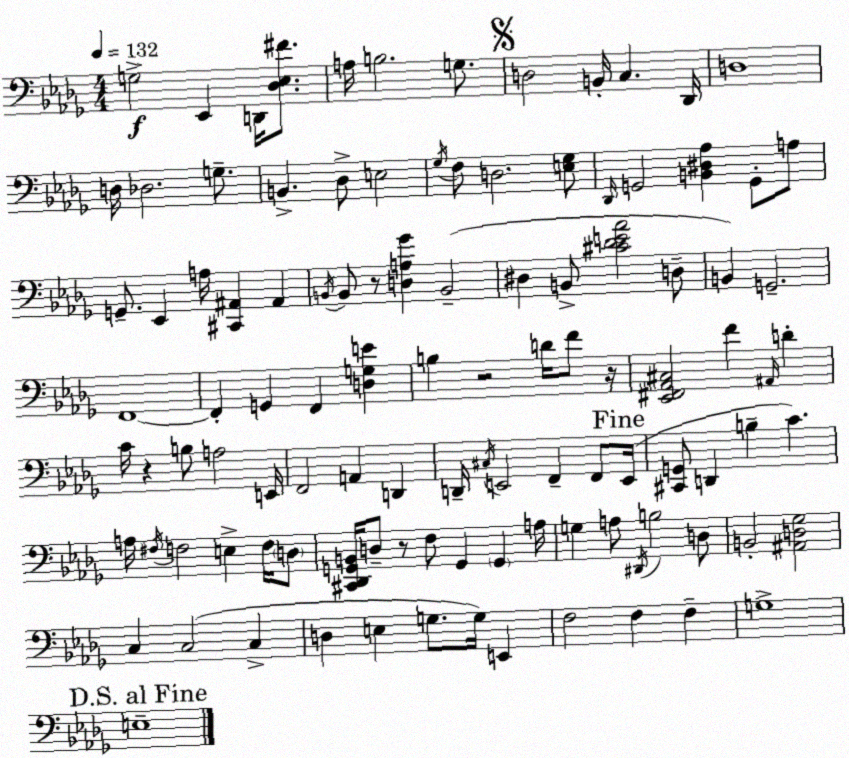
X:1
T:
M:4/4
L:1/8
Q:1/4=132
K:Bbm clef=bass
!f!!accent!=G,4 E,,2 =D,,/2 [_D,E,^F]3/2 | =A,/2 =B,6 =G,3/2 !segno!| =D,4 .=B,,/2 C,3 _D,,/2 | =D,8 |
=D,/2 _D,6 !tenuto!=G,3/2 | !accent!=B,,3 !accent!D, =E,4 | {/G,/2} F, =D,6 [=E,G,] | {D,,/2} =G,,4 [=B,,^D,A,]2 .=G,, =A, |
!tenuto!=G,,3/2 E,,2 =A,/2 [^C,,^A,,]2 ^A,,2 | {/=B,,/2} =B,, z [=D,=A,G]2 (!tenuto!=B,,4 | ^D,2 !accent!=B,, [^C_D=EA]4 !tenuto!=D, | =B,,2) !tenuto!=G,,6 |
F,,8- | .F,,2 =G,,2 F,,2 [=D,=G,=E]2 | =B,2 z4 =D/2 F z/2 | [E,,^F,,A,,^C,]4 =F2 {^A,,/2} .=D2 |
C/2 z2 =B, =A,4 =E,,/2 | F,,4 =A,,2 =D,,2 | !tenuto!=D,,/2 {/^C,/2} =E,,4 !tenuto!F,,2 F,, (=E,,/2 "^Fine"| [^C,,=G,,] =D,,2 !tenuto!=B,2 =C3) |
=A,/2 {/^F,/2} =F,4 !accent!=E,2 =F,/2 =D, | [^C,,D,,=G,,=B,,]/2 !tenuto!=D, z F, =G,,2 =G,,2 =A,/2 | =G,2 =A, {/^D,,/2} =B,4 =D, | .=B,,4 [^A,,=D,G,]4 |
C,2 (C,4 !accent!C,2 | =D,2 =E,2 =G,3/2 =G,/2) =E,,2 | F,4 F,2 !tenuto!F,2 | !accent!=G,8 |
!tenuto!=E,8 "^D.S. al Fine"|]